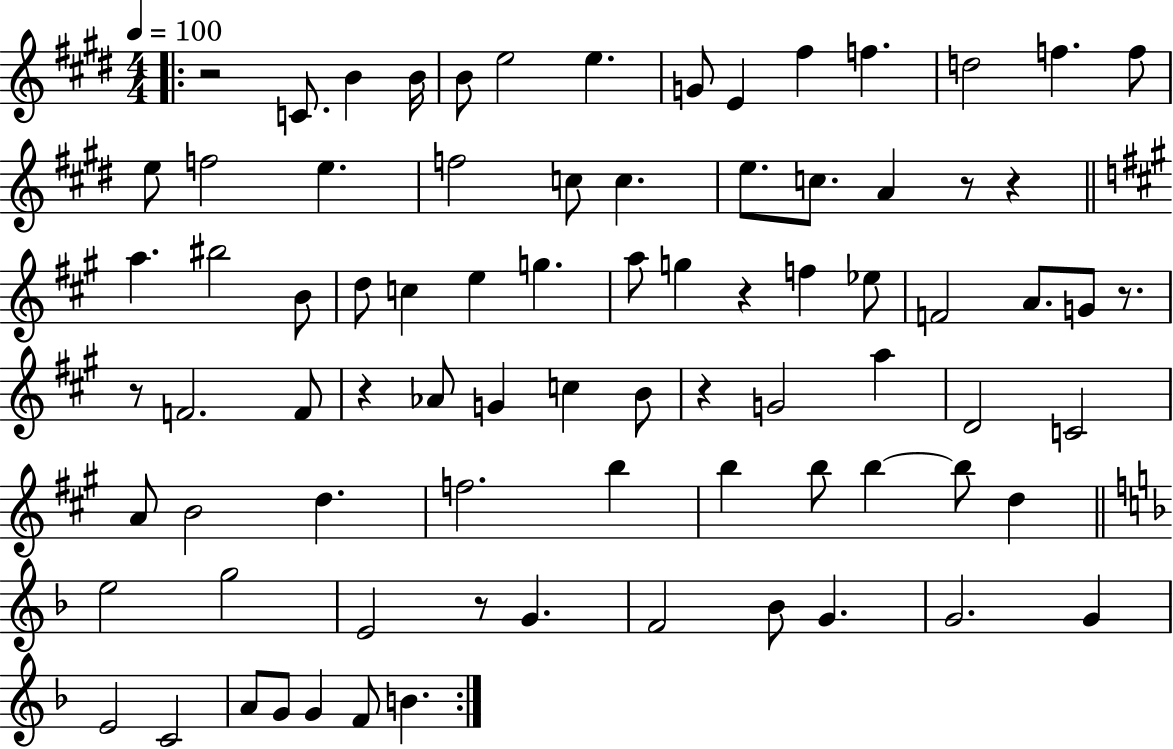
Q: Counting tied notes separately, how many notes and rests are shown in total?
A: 81